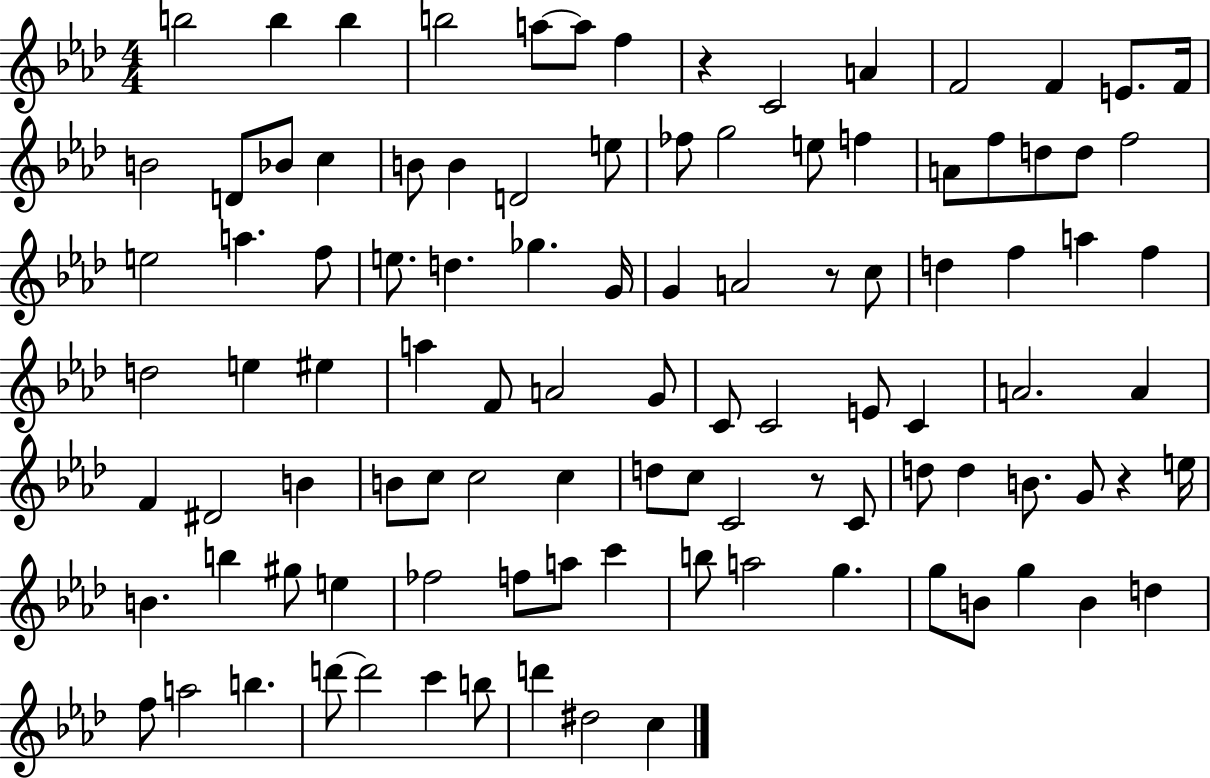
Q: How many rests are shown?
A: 4